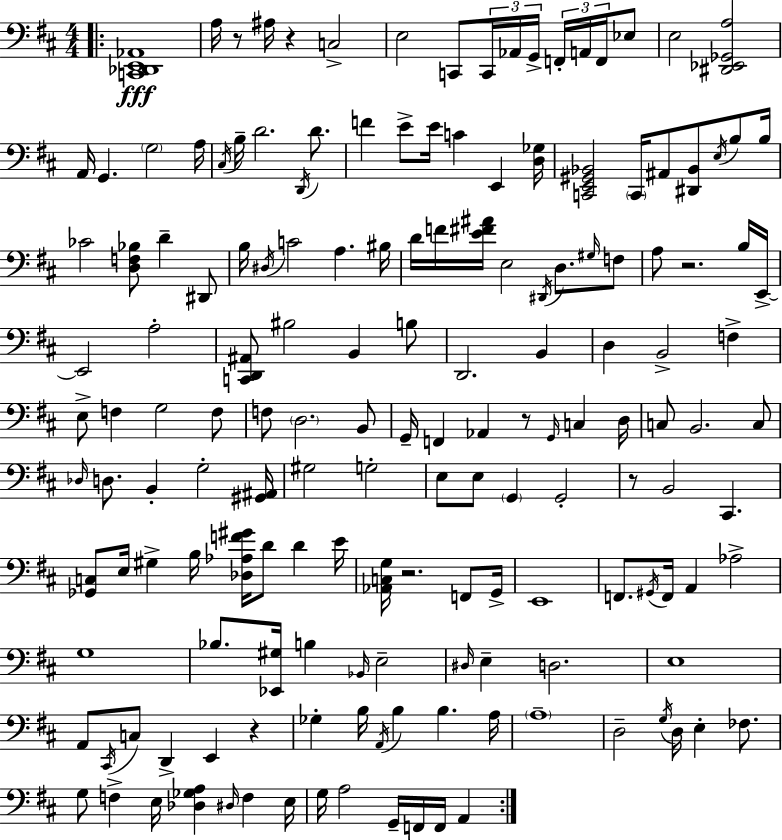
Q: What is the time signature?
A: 4/4